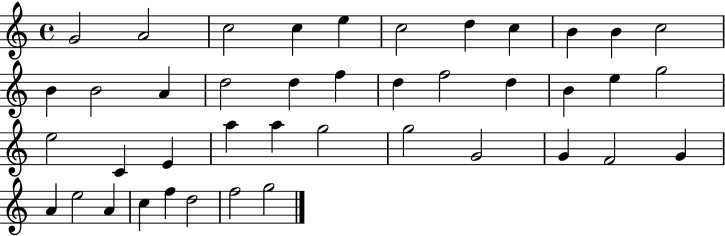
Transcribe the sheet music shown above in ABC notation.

X:1
T:
M:C
L:1/8
K:C
G4 A4 | c4 c2 e2 | c4 d2 c2 | B2 B2 c4 |
B2 B4 A2 | d4 d2 f2 | d2 f4 d2 | B2 e2 g4 |
e4 C2 E2 | a2 a2 g4 | g4 G4 | G2 F4 G2 |
A2 e4 A2 | c2 f2 d4 | f4 g4 |]